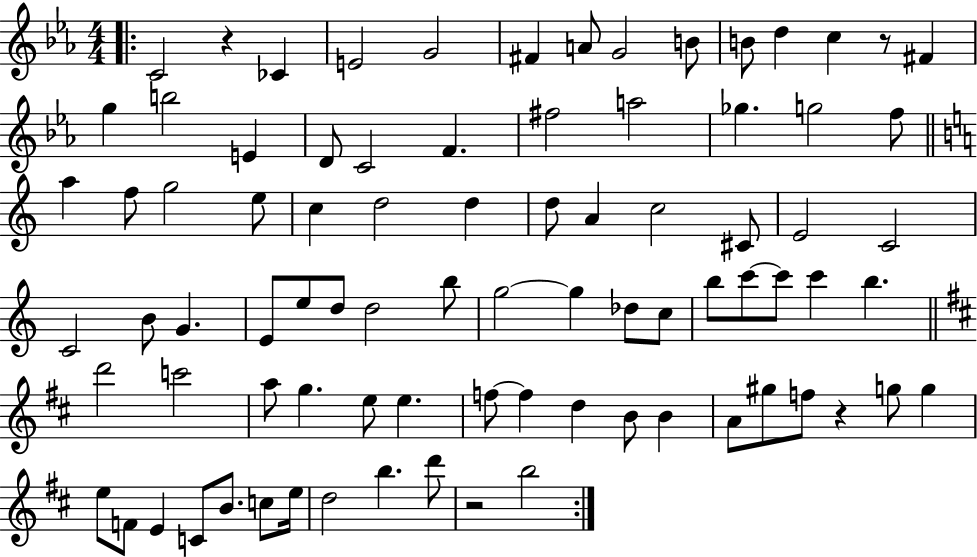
{
  \clef treble
  \numericTimeSignature
  \time 4/4
  \key ees \major
  \repeat volta 2 { \bar ".|:" c'2 r4 ces'4 | e'2 g'2 | fis'4 a'8 g'2 b'8 | b'8 d''4 c''4 r8 fis'4 | \break g''4 b''2 e'4 | d'8 c'2 f'4. | fis''2 a''2 | ges''4. g''2 f''8 | \break \bar "||" \break \key c \major a''4 f''8 g''2 e''8 | c''4 d''2 d''4 | d''8 a'4 c''2 cis'8 | e'2 c'2 | \break c'2 b'8 g'4. | e'8 e''8 d''8 d''2 b''8 | g''2~ g''4 des''8 c''8 | b''8 c'''8~ c'''8 c'''4 b''4. | \break \bar "||" \break \key b \minor d'''2 c'''2 | a''8 g''4. e''8 e''4. | f''8~ f''4 d''4 b'8 b'4 | a'8 gis''8 f''8 r4 g''8 g''4 | \break e''8 f'8 e'4 c'8 b'8. c''8 e''16 | d''2 b''4. d'''8 | r2 b''2 | }
}